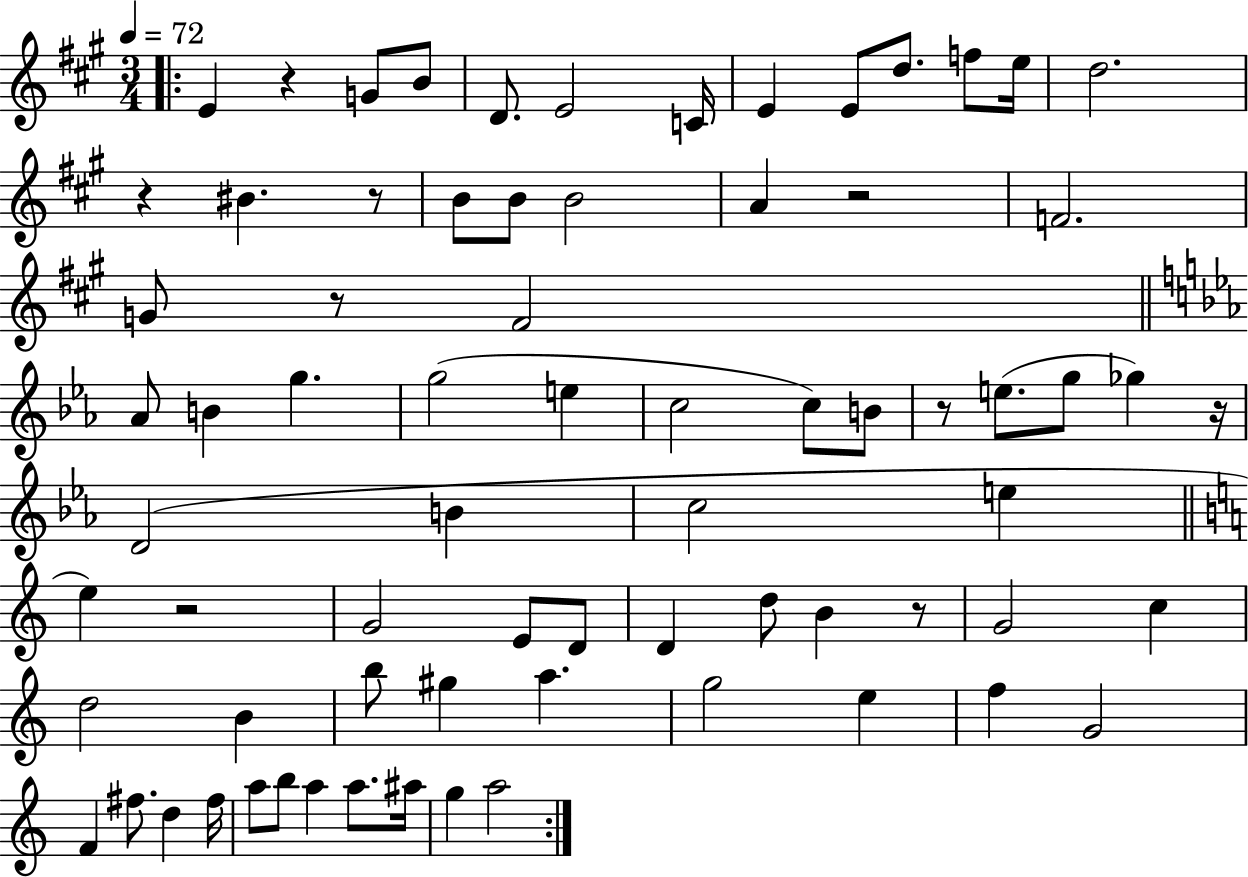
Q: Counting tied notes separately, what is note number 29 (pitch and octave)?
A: E5